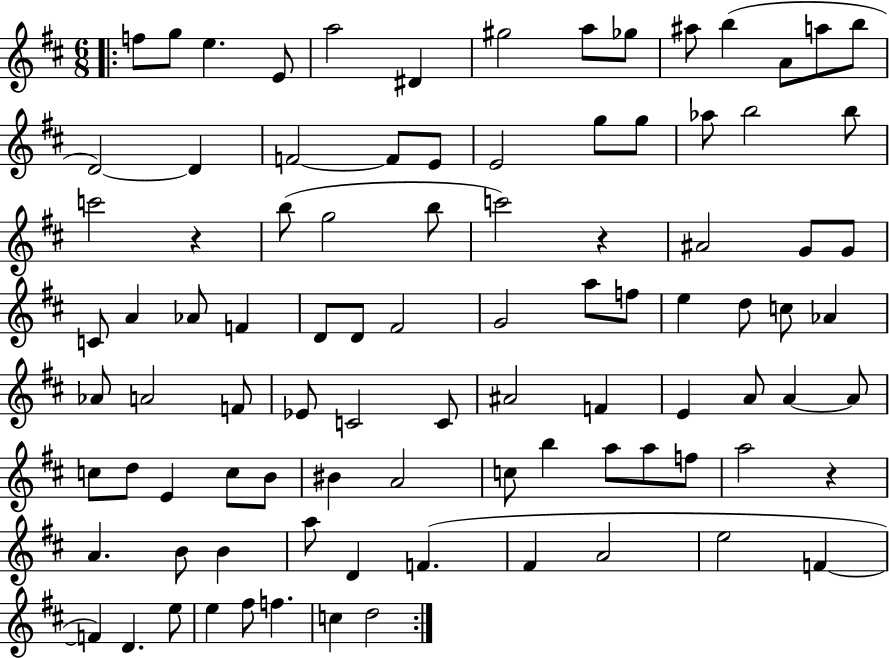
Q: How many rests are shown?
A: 3